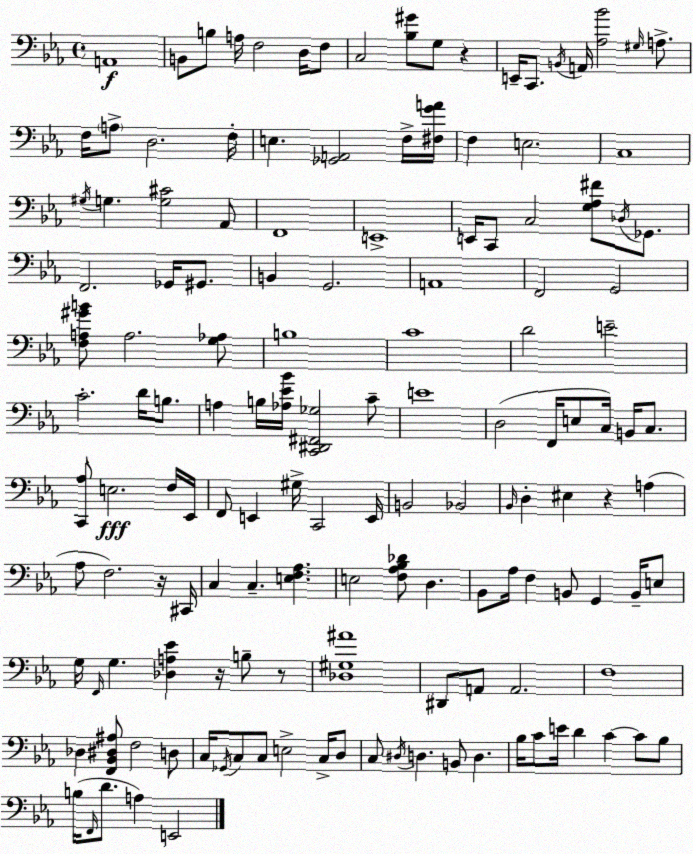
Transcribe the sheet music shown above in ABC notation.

X:1
T:
M:C
L:1/8
K:Cm clef=bass
!f!=A,,8 | =B,, =B, =A,/2 F,4 D,/2 F, | C,4 [B,^G] =G, z2 | !tenuto!=E,,/2 C,,3/2 {/=B,,/2} =A,,/2 [_A,_B]4 {^G,/2} !accent!=A,3/2 |
F,/2 !accent!=A, D,6 .F,/2 | =E,3 [_G,,=A,,]4 !accent!F,/2 [^F,=G=A]/2 | F,2 =E,6 | C,8 |
{/^G,/2} =G,3 [=G,^C]4 A,, | F,,8 | !accent!=E,,8 | =E,,/2 C,, C,4 [G,A,^F] {/_D,/2} _G,,3/2 |
F,,6 _G,,/2 ^G,,3/2 | =B,,2 G,,6 | =A,,8 | F,,4 G,,4 |
[F,=A,^G=B] =A,6 [=G,_A,] | =B,8 | C8 | D4 !tenuto!=E4 |
.C6 D/2 =B,3/2 | =A,2 =B,/2 [_A,E_B]/2 [C,,^D,,^F,,_G,]4 !tenuto!C | =E8 | (D,4 F,,/2 =E, C,/2) =B,,/2 C,3/2 |
[C,,A,] !fff!=E,6 F,/2 _E,,/2 | F,, =E,,2 !accent!^G,/2 C,,4 =E,,/2 | =B,,4 _B,,4 | {B,,/2} .D,2 ^E,2 z2 (=A,2 |
A, F,6) z/2 ^C,,/2 | C,2 !tenuto!C,3 [=E,F,A,]3 | =E,4 [F,A,B,_D] =D,3 | B,, A,/2 F,2 =B,, G,,2 !tenuto!=B,,/2 =E, |
G,/2 {F,,/2} G,3 [_D,=A,E]2 z/2 !tenuto!=B, z | [_D,^G,^A]8 | ^D,, =A,, =A,,6 | F,8 |
_D,2 [F,,B,,^D,^A,] F,4 =D, | C,/2 {/_G,,/2} C, C, !accent!=E,4 !accent!C,/2 D, | C, {/^D,/2} =D,3 =B,, =D,3 | B,/2 C =E/2 D2 C2- C B, |
(=B,/2 {F,,/2} D3/2 =A,2) =E,,4 |]